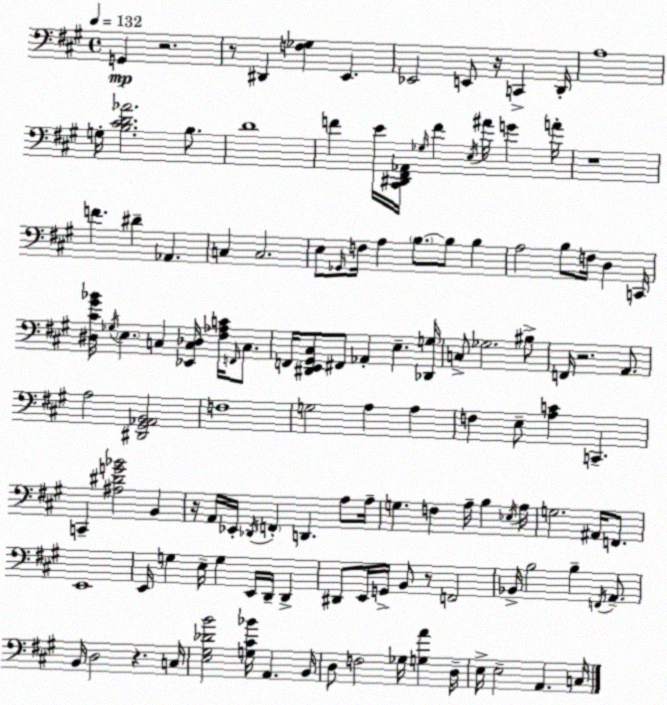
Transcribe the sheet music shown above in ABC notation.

X:1
T:
M:C
L:1/8
Q:1/4=132
K:A clef=bass
!mp!=G,,2 z6 | z ^D,,2 [=F,_G,]2 E,,3 | _E,,4 =E,, z/2 !accent!=C,,2 .D,,/2 | A,8 |
.=G,/2 [B,CD_A]6 B,3/2 | D8 | =F2 E/2 [C,,^D,,^F,,_A,,]/2 {_G,/2} =F2 {/E,/2} ^A/2 =G2 .=A/2 | z8 |
=F3 !tenuto!^D2 _A,,3 | =C,2 =C,6 | E, {_G,,/2} =F,/2 A,2 B,3/2- B, B,2 | A,4 B, =F,/2 D,2 =C,,/2 |
[^D,CG_B]/2 {/_G,/2} E,3 =C,2 [_E,,=C,_D,]/2 [F,_A,=C]/2 {=F,,/2} =C,3/2 | =F,,/2 [^D,,E,,G,,C,] ^F,, ._A,,2 !tenuto!E,3 [_D,,=G,]/2 | !accent!=C, _G,6 !accent!^B, | =F,,/2 z6 A,,3/2 |
A,4 [^D,,G,,_A,,B,,]4 | =F,8 | =G,4 A,2 A,2 | =F,2 !tenuto!E, [A,=C]2 !tenuto!=C,,3 |
!tenuto!=C,,2 [^A,^D=G_B]4 =B,,2 | z/2 A,,/2 ._E,,/2 {/_D,,/2} .=F,,2 =D,,3 A, !tenuto!A,/2 | =G,3 =F,2 !tenuto!A,/2 B,2 {/_E,/2} A,/2 | =G,6 ^A,,/2 =F,,3/2 |
E,,8 | E,,/2 =G,2 !tenuto!E,/2 =G,2 E,,/2 !tenuto!D,,/2 !accent!D,,2 | ^D,, E,,/2 !accent!=G,,/2 B,, z =F,,4 | !accent!_B,,/2 =B,4 !tenuto!=B,2 {/=F,,/2} !tenuto!A,,3/2 |
B,,/2 D,4 z3 =C,/2 | [E,G,_DB]4 [=G,C_B]/2 A,,3 =B,,/2 | D, =F,4 _G,/2 [=G,A]2 !tenuto!D,/2 | !accent!E,/2 !tenuto!E,4 A,,3 =C,/2 |]